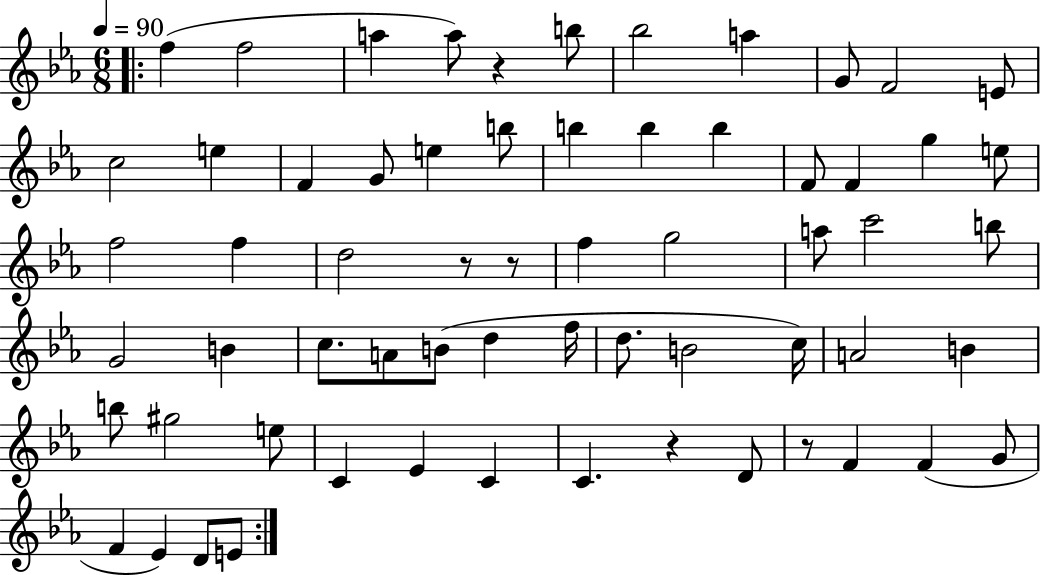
F5/q F5/h A5/q A5/e R/q B5/e Bb5/h A5/q G4/e F4/h E4/e C5/h E5/q F4/q G4/e E5/q B5/e B5/q B5/q B5/q F4/e F4/q G5/q E5/e F5/h F5/q D5/h R/e R/e F5/q G5/h A5/e C6/h B5/e G4/h B4/q C5/e. A4/e B4/e D5/q F5/s D5/e. B4/h C5/s A4/h B4/q B5/e G#5/h E5/e C4/q Eb4/q C4/q C4/q. R/q D4/e R/e F4/q F4/q G4/e F4/q Eb4/q D4/e E4/e